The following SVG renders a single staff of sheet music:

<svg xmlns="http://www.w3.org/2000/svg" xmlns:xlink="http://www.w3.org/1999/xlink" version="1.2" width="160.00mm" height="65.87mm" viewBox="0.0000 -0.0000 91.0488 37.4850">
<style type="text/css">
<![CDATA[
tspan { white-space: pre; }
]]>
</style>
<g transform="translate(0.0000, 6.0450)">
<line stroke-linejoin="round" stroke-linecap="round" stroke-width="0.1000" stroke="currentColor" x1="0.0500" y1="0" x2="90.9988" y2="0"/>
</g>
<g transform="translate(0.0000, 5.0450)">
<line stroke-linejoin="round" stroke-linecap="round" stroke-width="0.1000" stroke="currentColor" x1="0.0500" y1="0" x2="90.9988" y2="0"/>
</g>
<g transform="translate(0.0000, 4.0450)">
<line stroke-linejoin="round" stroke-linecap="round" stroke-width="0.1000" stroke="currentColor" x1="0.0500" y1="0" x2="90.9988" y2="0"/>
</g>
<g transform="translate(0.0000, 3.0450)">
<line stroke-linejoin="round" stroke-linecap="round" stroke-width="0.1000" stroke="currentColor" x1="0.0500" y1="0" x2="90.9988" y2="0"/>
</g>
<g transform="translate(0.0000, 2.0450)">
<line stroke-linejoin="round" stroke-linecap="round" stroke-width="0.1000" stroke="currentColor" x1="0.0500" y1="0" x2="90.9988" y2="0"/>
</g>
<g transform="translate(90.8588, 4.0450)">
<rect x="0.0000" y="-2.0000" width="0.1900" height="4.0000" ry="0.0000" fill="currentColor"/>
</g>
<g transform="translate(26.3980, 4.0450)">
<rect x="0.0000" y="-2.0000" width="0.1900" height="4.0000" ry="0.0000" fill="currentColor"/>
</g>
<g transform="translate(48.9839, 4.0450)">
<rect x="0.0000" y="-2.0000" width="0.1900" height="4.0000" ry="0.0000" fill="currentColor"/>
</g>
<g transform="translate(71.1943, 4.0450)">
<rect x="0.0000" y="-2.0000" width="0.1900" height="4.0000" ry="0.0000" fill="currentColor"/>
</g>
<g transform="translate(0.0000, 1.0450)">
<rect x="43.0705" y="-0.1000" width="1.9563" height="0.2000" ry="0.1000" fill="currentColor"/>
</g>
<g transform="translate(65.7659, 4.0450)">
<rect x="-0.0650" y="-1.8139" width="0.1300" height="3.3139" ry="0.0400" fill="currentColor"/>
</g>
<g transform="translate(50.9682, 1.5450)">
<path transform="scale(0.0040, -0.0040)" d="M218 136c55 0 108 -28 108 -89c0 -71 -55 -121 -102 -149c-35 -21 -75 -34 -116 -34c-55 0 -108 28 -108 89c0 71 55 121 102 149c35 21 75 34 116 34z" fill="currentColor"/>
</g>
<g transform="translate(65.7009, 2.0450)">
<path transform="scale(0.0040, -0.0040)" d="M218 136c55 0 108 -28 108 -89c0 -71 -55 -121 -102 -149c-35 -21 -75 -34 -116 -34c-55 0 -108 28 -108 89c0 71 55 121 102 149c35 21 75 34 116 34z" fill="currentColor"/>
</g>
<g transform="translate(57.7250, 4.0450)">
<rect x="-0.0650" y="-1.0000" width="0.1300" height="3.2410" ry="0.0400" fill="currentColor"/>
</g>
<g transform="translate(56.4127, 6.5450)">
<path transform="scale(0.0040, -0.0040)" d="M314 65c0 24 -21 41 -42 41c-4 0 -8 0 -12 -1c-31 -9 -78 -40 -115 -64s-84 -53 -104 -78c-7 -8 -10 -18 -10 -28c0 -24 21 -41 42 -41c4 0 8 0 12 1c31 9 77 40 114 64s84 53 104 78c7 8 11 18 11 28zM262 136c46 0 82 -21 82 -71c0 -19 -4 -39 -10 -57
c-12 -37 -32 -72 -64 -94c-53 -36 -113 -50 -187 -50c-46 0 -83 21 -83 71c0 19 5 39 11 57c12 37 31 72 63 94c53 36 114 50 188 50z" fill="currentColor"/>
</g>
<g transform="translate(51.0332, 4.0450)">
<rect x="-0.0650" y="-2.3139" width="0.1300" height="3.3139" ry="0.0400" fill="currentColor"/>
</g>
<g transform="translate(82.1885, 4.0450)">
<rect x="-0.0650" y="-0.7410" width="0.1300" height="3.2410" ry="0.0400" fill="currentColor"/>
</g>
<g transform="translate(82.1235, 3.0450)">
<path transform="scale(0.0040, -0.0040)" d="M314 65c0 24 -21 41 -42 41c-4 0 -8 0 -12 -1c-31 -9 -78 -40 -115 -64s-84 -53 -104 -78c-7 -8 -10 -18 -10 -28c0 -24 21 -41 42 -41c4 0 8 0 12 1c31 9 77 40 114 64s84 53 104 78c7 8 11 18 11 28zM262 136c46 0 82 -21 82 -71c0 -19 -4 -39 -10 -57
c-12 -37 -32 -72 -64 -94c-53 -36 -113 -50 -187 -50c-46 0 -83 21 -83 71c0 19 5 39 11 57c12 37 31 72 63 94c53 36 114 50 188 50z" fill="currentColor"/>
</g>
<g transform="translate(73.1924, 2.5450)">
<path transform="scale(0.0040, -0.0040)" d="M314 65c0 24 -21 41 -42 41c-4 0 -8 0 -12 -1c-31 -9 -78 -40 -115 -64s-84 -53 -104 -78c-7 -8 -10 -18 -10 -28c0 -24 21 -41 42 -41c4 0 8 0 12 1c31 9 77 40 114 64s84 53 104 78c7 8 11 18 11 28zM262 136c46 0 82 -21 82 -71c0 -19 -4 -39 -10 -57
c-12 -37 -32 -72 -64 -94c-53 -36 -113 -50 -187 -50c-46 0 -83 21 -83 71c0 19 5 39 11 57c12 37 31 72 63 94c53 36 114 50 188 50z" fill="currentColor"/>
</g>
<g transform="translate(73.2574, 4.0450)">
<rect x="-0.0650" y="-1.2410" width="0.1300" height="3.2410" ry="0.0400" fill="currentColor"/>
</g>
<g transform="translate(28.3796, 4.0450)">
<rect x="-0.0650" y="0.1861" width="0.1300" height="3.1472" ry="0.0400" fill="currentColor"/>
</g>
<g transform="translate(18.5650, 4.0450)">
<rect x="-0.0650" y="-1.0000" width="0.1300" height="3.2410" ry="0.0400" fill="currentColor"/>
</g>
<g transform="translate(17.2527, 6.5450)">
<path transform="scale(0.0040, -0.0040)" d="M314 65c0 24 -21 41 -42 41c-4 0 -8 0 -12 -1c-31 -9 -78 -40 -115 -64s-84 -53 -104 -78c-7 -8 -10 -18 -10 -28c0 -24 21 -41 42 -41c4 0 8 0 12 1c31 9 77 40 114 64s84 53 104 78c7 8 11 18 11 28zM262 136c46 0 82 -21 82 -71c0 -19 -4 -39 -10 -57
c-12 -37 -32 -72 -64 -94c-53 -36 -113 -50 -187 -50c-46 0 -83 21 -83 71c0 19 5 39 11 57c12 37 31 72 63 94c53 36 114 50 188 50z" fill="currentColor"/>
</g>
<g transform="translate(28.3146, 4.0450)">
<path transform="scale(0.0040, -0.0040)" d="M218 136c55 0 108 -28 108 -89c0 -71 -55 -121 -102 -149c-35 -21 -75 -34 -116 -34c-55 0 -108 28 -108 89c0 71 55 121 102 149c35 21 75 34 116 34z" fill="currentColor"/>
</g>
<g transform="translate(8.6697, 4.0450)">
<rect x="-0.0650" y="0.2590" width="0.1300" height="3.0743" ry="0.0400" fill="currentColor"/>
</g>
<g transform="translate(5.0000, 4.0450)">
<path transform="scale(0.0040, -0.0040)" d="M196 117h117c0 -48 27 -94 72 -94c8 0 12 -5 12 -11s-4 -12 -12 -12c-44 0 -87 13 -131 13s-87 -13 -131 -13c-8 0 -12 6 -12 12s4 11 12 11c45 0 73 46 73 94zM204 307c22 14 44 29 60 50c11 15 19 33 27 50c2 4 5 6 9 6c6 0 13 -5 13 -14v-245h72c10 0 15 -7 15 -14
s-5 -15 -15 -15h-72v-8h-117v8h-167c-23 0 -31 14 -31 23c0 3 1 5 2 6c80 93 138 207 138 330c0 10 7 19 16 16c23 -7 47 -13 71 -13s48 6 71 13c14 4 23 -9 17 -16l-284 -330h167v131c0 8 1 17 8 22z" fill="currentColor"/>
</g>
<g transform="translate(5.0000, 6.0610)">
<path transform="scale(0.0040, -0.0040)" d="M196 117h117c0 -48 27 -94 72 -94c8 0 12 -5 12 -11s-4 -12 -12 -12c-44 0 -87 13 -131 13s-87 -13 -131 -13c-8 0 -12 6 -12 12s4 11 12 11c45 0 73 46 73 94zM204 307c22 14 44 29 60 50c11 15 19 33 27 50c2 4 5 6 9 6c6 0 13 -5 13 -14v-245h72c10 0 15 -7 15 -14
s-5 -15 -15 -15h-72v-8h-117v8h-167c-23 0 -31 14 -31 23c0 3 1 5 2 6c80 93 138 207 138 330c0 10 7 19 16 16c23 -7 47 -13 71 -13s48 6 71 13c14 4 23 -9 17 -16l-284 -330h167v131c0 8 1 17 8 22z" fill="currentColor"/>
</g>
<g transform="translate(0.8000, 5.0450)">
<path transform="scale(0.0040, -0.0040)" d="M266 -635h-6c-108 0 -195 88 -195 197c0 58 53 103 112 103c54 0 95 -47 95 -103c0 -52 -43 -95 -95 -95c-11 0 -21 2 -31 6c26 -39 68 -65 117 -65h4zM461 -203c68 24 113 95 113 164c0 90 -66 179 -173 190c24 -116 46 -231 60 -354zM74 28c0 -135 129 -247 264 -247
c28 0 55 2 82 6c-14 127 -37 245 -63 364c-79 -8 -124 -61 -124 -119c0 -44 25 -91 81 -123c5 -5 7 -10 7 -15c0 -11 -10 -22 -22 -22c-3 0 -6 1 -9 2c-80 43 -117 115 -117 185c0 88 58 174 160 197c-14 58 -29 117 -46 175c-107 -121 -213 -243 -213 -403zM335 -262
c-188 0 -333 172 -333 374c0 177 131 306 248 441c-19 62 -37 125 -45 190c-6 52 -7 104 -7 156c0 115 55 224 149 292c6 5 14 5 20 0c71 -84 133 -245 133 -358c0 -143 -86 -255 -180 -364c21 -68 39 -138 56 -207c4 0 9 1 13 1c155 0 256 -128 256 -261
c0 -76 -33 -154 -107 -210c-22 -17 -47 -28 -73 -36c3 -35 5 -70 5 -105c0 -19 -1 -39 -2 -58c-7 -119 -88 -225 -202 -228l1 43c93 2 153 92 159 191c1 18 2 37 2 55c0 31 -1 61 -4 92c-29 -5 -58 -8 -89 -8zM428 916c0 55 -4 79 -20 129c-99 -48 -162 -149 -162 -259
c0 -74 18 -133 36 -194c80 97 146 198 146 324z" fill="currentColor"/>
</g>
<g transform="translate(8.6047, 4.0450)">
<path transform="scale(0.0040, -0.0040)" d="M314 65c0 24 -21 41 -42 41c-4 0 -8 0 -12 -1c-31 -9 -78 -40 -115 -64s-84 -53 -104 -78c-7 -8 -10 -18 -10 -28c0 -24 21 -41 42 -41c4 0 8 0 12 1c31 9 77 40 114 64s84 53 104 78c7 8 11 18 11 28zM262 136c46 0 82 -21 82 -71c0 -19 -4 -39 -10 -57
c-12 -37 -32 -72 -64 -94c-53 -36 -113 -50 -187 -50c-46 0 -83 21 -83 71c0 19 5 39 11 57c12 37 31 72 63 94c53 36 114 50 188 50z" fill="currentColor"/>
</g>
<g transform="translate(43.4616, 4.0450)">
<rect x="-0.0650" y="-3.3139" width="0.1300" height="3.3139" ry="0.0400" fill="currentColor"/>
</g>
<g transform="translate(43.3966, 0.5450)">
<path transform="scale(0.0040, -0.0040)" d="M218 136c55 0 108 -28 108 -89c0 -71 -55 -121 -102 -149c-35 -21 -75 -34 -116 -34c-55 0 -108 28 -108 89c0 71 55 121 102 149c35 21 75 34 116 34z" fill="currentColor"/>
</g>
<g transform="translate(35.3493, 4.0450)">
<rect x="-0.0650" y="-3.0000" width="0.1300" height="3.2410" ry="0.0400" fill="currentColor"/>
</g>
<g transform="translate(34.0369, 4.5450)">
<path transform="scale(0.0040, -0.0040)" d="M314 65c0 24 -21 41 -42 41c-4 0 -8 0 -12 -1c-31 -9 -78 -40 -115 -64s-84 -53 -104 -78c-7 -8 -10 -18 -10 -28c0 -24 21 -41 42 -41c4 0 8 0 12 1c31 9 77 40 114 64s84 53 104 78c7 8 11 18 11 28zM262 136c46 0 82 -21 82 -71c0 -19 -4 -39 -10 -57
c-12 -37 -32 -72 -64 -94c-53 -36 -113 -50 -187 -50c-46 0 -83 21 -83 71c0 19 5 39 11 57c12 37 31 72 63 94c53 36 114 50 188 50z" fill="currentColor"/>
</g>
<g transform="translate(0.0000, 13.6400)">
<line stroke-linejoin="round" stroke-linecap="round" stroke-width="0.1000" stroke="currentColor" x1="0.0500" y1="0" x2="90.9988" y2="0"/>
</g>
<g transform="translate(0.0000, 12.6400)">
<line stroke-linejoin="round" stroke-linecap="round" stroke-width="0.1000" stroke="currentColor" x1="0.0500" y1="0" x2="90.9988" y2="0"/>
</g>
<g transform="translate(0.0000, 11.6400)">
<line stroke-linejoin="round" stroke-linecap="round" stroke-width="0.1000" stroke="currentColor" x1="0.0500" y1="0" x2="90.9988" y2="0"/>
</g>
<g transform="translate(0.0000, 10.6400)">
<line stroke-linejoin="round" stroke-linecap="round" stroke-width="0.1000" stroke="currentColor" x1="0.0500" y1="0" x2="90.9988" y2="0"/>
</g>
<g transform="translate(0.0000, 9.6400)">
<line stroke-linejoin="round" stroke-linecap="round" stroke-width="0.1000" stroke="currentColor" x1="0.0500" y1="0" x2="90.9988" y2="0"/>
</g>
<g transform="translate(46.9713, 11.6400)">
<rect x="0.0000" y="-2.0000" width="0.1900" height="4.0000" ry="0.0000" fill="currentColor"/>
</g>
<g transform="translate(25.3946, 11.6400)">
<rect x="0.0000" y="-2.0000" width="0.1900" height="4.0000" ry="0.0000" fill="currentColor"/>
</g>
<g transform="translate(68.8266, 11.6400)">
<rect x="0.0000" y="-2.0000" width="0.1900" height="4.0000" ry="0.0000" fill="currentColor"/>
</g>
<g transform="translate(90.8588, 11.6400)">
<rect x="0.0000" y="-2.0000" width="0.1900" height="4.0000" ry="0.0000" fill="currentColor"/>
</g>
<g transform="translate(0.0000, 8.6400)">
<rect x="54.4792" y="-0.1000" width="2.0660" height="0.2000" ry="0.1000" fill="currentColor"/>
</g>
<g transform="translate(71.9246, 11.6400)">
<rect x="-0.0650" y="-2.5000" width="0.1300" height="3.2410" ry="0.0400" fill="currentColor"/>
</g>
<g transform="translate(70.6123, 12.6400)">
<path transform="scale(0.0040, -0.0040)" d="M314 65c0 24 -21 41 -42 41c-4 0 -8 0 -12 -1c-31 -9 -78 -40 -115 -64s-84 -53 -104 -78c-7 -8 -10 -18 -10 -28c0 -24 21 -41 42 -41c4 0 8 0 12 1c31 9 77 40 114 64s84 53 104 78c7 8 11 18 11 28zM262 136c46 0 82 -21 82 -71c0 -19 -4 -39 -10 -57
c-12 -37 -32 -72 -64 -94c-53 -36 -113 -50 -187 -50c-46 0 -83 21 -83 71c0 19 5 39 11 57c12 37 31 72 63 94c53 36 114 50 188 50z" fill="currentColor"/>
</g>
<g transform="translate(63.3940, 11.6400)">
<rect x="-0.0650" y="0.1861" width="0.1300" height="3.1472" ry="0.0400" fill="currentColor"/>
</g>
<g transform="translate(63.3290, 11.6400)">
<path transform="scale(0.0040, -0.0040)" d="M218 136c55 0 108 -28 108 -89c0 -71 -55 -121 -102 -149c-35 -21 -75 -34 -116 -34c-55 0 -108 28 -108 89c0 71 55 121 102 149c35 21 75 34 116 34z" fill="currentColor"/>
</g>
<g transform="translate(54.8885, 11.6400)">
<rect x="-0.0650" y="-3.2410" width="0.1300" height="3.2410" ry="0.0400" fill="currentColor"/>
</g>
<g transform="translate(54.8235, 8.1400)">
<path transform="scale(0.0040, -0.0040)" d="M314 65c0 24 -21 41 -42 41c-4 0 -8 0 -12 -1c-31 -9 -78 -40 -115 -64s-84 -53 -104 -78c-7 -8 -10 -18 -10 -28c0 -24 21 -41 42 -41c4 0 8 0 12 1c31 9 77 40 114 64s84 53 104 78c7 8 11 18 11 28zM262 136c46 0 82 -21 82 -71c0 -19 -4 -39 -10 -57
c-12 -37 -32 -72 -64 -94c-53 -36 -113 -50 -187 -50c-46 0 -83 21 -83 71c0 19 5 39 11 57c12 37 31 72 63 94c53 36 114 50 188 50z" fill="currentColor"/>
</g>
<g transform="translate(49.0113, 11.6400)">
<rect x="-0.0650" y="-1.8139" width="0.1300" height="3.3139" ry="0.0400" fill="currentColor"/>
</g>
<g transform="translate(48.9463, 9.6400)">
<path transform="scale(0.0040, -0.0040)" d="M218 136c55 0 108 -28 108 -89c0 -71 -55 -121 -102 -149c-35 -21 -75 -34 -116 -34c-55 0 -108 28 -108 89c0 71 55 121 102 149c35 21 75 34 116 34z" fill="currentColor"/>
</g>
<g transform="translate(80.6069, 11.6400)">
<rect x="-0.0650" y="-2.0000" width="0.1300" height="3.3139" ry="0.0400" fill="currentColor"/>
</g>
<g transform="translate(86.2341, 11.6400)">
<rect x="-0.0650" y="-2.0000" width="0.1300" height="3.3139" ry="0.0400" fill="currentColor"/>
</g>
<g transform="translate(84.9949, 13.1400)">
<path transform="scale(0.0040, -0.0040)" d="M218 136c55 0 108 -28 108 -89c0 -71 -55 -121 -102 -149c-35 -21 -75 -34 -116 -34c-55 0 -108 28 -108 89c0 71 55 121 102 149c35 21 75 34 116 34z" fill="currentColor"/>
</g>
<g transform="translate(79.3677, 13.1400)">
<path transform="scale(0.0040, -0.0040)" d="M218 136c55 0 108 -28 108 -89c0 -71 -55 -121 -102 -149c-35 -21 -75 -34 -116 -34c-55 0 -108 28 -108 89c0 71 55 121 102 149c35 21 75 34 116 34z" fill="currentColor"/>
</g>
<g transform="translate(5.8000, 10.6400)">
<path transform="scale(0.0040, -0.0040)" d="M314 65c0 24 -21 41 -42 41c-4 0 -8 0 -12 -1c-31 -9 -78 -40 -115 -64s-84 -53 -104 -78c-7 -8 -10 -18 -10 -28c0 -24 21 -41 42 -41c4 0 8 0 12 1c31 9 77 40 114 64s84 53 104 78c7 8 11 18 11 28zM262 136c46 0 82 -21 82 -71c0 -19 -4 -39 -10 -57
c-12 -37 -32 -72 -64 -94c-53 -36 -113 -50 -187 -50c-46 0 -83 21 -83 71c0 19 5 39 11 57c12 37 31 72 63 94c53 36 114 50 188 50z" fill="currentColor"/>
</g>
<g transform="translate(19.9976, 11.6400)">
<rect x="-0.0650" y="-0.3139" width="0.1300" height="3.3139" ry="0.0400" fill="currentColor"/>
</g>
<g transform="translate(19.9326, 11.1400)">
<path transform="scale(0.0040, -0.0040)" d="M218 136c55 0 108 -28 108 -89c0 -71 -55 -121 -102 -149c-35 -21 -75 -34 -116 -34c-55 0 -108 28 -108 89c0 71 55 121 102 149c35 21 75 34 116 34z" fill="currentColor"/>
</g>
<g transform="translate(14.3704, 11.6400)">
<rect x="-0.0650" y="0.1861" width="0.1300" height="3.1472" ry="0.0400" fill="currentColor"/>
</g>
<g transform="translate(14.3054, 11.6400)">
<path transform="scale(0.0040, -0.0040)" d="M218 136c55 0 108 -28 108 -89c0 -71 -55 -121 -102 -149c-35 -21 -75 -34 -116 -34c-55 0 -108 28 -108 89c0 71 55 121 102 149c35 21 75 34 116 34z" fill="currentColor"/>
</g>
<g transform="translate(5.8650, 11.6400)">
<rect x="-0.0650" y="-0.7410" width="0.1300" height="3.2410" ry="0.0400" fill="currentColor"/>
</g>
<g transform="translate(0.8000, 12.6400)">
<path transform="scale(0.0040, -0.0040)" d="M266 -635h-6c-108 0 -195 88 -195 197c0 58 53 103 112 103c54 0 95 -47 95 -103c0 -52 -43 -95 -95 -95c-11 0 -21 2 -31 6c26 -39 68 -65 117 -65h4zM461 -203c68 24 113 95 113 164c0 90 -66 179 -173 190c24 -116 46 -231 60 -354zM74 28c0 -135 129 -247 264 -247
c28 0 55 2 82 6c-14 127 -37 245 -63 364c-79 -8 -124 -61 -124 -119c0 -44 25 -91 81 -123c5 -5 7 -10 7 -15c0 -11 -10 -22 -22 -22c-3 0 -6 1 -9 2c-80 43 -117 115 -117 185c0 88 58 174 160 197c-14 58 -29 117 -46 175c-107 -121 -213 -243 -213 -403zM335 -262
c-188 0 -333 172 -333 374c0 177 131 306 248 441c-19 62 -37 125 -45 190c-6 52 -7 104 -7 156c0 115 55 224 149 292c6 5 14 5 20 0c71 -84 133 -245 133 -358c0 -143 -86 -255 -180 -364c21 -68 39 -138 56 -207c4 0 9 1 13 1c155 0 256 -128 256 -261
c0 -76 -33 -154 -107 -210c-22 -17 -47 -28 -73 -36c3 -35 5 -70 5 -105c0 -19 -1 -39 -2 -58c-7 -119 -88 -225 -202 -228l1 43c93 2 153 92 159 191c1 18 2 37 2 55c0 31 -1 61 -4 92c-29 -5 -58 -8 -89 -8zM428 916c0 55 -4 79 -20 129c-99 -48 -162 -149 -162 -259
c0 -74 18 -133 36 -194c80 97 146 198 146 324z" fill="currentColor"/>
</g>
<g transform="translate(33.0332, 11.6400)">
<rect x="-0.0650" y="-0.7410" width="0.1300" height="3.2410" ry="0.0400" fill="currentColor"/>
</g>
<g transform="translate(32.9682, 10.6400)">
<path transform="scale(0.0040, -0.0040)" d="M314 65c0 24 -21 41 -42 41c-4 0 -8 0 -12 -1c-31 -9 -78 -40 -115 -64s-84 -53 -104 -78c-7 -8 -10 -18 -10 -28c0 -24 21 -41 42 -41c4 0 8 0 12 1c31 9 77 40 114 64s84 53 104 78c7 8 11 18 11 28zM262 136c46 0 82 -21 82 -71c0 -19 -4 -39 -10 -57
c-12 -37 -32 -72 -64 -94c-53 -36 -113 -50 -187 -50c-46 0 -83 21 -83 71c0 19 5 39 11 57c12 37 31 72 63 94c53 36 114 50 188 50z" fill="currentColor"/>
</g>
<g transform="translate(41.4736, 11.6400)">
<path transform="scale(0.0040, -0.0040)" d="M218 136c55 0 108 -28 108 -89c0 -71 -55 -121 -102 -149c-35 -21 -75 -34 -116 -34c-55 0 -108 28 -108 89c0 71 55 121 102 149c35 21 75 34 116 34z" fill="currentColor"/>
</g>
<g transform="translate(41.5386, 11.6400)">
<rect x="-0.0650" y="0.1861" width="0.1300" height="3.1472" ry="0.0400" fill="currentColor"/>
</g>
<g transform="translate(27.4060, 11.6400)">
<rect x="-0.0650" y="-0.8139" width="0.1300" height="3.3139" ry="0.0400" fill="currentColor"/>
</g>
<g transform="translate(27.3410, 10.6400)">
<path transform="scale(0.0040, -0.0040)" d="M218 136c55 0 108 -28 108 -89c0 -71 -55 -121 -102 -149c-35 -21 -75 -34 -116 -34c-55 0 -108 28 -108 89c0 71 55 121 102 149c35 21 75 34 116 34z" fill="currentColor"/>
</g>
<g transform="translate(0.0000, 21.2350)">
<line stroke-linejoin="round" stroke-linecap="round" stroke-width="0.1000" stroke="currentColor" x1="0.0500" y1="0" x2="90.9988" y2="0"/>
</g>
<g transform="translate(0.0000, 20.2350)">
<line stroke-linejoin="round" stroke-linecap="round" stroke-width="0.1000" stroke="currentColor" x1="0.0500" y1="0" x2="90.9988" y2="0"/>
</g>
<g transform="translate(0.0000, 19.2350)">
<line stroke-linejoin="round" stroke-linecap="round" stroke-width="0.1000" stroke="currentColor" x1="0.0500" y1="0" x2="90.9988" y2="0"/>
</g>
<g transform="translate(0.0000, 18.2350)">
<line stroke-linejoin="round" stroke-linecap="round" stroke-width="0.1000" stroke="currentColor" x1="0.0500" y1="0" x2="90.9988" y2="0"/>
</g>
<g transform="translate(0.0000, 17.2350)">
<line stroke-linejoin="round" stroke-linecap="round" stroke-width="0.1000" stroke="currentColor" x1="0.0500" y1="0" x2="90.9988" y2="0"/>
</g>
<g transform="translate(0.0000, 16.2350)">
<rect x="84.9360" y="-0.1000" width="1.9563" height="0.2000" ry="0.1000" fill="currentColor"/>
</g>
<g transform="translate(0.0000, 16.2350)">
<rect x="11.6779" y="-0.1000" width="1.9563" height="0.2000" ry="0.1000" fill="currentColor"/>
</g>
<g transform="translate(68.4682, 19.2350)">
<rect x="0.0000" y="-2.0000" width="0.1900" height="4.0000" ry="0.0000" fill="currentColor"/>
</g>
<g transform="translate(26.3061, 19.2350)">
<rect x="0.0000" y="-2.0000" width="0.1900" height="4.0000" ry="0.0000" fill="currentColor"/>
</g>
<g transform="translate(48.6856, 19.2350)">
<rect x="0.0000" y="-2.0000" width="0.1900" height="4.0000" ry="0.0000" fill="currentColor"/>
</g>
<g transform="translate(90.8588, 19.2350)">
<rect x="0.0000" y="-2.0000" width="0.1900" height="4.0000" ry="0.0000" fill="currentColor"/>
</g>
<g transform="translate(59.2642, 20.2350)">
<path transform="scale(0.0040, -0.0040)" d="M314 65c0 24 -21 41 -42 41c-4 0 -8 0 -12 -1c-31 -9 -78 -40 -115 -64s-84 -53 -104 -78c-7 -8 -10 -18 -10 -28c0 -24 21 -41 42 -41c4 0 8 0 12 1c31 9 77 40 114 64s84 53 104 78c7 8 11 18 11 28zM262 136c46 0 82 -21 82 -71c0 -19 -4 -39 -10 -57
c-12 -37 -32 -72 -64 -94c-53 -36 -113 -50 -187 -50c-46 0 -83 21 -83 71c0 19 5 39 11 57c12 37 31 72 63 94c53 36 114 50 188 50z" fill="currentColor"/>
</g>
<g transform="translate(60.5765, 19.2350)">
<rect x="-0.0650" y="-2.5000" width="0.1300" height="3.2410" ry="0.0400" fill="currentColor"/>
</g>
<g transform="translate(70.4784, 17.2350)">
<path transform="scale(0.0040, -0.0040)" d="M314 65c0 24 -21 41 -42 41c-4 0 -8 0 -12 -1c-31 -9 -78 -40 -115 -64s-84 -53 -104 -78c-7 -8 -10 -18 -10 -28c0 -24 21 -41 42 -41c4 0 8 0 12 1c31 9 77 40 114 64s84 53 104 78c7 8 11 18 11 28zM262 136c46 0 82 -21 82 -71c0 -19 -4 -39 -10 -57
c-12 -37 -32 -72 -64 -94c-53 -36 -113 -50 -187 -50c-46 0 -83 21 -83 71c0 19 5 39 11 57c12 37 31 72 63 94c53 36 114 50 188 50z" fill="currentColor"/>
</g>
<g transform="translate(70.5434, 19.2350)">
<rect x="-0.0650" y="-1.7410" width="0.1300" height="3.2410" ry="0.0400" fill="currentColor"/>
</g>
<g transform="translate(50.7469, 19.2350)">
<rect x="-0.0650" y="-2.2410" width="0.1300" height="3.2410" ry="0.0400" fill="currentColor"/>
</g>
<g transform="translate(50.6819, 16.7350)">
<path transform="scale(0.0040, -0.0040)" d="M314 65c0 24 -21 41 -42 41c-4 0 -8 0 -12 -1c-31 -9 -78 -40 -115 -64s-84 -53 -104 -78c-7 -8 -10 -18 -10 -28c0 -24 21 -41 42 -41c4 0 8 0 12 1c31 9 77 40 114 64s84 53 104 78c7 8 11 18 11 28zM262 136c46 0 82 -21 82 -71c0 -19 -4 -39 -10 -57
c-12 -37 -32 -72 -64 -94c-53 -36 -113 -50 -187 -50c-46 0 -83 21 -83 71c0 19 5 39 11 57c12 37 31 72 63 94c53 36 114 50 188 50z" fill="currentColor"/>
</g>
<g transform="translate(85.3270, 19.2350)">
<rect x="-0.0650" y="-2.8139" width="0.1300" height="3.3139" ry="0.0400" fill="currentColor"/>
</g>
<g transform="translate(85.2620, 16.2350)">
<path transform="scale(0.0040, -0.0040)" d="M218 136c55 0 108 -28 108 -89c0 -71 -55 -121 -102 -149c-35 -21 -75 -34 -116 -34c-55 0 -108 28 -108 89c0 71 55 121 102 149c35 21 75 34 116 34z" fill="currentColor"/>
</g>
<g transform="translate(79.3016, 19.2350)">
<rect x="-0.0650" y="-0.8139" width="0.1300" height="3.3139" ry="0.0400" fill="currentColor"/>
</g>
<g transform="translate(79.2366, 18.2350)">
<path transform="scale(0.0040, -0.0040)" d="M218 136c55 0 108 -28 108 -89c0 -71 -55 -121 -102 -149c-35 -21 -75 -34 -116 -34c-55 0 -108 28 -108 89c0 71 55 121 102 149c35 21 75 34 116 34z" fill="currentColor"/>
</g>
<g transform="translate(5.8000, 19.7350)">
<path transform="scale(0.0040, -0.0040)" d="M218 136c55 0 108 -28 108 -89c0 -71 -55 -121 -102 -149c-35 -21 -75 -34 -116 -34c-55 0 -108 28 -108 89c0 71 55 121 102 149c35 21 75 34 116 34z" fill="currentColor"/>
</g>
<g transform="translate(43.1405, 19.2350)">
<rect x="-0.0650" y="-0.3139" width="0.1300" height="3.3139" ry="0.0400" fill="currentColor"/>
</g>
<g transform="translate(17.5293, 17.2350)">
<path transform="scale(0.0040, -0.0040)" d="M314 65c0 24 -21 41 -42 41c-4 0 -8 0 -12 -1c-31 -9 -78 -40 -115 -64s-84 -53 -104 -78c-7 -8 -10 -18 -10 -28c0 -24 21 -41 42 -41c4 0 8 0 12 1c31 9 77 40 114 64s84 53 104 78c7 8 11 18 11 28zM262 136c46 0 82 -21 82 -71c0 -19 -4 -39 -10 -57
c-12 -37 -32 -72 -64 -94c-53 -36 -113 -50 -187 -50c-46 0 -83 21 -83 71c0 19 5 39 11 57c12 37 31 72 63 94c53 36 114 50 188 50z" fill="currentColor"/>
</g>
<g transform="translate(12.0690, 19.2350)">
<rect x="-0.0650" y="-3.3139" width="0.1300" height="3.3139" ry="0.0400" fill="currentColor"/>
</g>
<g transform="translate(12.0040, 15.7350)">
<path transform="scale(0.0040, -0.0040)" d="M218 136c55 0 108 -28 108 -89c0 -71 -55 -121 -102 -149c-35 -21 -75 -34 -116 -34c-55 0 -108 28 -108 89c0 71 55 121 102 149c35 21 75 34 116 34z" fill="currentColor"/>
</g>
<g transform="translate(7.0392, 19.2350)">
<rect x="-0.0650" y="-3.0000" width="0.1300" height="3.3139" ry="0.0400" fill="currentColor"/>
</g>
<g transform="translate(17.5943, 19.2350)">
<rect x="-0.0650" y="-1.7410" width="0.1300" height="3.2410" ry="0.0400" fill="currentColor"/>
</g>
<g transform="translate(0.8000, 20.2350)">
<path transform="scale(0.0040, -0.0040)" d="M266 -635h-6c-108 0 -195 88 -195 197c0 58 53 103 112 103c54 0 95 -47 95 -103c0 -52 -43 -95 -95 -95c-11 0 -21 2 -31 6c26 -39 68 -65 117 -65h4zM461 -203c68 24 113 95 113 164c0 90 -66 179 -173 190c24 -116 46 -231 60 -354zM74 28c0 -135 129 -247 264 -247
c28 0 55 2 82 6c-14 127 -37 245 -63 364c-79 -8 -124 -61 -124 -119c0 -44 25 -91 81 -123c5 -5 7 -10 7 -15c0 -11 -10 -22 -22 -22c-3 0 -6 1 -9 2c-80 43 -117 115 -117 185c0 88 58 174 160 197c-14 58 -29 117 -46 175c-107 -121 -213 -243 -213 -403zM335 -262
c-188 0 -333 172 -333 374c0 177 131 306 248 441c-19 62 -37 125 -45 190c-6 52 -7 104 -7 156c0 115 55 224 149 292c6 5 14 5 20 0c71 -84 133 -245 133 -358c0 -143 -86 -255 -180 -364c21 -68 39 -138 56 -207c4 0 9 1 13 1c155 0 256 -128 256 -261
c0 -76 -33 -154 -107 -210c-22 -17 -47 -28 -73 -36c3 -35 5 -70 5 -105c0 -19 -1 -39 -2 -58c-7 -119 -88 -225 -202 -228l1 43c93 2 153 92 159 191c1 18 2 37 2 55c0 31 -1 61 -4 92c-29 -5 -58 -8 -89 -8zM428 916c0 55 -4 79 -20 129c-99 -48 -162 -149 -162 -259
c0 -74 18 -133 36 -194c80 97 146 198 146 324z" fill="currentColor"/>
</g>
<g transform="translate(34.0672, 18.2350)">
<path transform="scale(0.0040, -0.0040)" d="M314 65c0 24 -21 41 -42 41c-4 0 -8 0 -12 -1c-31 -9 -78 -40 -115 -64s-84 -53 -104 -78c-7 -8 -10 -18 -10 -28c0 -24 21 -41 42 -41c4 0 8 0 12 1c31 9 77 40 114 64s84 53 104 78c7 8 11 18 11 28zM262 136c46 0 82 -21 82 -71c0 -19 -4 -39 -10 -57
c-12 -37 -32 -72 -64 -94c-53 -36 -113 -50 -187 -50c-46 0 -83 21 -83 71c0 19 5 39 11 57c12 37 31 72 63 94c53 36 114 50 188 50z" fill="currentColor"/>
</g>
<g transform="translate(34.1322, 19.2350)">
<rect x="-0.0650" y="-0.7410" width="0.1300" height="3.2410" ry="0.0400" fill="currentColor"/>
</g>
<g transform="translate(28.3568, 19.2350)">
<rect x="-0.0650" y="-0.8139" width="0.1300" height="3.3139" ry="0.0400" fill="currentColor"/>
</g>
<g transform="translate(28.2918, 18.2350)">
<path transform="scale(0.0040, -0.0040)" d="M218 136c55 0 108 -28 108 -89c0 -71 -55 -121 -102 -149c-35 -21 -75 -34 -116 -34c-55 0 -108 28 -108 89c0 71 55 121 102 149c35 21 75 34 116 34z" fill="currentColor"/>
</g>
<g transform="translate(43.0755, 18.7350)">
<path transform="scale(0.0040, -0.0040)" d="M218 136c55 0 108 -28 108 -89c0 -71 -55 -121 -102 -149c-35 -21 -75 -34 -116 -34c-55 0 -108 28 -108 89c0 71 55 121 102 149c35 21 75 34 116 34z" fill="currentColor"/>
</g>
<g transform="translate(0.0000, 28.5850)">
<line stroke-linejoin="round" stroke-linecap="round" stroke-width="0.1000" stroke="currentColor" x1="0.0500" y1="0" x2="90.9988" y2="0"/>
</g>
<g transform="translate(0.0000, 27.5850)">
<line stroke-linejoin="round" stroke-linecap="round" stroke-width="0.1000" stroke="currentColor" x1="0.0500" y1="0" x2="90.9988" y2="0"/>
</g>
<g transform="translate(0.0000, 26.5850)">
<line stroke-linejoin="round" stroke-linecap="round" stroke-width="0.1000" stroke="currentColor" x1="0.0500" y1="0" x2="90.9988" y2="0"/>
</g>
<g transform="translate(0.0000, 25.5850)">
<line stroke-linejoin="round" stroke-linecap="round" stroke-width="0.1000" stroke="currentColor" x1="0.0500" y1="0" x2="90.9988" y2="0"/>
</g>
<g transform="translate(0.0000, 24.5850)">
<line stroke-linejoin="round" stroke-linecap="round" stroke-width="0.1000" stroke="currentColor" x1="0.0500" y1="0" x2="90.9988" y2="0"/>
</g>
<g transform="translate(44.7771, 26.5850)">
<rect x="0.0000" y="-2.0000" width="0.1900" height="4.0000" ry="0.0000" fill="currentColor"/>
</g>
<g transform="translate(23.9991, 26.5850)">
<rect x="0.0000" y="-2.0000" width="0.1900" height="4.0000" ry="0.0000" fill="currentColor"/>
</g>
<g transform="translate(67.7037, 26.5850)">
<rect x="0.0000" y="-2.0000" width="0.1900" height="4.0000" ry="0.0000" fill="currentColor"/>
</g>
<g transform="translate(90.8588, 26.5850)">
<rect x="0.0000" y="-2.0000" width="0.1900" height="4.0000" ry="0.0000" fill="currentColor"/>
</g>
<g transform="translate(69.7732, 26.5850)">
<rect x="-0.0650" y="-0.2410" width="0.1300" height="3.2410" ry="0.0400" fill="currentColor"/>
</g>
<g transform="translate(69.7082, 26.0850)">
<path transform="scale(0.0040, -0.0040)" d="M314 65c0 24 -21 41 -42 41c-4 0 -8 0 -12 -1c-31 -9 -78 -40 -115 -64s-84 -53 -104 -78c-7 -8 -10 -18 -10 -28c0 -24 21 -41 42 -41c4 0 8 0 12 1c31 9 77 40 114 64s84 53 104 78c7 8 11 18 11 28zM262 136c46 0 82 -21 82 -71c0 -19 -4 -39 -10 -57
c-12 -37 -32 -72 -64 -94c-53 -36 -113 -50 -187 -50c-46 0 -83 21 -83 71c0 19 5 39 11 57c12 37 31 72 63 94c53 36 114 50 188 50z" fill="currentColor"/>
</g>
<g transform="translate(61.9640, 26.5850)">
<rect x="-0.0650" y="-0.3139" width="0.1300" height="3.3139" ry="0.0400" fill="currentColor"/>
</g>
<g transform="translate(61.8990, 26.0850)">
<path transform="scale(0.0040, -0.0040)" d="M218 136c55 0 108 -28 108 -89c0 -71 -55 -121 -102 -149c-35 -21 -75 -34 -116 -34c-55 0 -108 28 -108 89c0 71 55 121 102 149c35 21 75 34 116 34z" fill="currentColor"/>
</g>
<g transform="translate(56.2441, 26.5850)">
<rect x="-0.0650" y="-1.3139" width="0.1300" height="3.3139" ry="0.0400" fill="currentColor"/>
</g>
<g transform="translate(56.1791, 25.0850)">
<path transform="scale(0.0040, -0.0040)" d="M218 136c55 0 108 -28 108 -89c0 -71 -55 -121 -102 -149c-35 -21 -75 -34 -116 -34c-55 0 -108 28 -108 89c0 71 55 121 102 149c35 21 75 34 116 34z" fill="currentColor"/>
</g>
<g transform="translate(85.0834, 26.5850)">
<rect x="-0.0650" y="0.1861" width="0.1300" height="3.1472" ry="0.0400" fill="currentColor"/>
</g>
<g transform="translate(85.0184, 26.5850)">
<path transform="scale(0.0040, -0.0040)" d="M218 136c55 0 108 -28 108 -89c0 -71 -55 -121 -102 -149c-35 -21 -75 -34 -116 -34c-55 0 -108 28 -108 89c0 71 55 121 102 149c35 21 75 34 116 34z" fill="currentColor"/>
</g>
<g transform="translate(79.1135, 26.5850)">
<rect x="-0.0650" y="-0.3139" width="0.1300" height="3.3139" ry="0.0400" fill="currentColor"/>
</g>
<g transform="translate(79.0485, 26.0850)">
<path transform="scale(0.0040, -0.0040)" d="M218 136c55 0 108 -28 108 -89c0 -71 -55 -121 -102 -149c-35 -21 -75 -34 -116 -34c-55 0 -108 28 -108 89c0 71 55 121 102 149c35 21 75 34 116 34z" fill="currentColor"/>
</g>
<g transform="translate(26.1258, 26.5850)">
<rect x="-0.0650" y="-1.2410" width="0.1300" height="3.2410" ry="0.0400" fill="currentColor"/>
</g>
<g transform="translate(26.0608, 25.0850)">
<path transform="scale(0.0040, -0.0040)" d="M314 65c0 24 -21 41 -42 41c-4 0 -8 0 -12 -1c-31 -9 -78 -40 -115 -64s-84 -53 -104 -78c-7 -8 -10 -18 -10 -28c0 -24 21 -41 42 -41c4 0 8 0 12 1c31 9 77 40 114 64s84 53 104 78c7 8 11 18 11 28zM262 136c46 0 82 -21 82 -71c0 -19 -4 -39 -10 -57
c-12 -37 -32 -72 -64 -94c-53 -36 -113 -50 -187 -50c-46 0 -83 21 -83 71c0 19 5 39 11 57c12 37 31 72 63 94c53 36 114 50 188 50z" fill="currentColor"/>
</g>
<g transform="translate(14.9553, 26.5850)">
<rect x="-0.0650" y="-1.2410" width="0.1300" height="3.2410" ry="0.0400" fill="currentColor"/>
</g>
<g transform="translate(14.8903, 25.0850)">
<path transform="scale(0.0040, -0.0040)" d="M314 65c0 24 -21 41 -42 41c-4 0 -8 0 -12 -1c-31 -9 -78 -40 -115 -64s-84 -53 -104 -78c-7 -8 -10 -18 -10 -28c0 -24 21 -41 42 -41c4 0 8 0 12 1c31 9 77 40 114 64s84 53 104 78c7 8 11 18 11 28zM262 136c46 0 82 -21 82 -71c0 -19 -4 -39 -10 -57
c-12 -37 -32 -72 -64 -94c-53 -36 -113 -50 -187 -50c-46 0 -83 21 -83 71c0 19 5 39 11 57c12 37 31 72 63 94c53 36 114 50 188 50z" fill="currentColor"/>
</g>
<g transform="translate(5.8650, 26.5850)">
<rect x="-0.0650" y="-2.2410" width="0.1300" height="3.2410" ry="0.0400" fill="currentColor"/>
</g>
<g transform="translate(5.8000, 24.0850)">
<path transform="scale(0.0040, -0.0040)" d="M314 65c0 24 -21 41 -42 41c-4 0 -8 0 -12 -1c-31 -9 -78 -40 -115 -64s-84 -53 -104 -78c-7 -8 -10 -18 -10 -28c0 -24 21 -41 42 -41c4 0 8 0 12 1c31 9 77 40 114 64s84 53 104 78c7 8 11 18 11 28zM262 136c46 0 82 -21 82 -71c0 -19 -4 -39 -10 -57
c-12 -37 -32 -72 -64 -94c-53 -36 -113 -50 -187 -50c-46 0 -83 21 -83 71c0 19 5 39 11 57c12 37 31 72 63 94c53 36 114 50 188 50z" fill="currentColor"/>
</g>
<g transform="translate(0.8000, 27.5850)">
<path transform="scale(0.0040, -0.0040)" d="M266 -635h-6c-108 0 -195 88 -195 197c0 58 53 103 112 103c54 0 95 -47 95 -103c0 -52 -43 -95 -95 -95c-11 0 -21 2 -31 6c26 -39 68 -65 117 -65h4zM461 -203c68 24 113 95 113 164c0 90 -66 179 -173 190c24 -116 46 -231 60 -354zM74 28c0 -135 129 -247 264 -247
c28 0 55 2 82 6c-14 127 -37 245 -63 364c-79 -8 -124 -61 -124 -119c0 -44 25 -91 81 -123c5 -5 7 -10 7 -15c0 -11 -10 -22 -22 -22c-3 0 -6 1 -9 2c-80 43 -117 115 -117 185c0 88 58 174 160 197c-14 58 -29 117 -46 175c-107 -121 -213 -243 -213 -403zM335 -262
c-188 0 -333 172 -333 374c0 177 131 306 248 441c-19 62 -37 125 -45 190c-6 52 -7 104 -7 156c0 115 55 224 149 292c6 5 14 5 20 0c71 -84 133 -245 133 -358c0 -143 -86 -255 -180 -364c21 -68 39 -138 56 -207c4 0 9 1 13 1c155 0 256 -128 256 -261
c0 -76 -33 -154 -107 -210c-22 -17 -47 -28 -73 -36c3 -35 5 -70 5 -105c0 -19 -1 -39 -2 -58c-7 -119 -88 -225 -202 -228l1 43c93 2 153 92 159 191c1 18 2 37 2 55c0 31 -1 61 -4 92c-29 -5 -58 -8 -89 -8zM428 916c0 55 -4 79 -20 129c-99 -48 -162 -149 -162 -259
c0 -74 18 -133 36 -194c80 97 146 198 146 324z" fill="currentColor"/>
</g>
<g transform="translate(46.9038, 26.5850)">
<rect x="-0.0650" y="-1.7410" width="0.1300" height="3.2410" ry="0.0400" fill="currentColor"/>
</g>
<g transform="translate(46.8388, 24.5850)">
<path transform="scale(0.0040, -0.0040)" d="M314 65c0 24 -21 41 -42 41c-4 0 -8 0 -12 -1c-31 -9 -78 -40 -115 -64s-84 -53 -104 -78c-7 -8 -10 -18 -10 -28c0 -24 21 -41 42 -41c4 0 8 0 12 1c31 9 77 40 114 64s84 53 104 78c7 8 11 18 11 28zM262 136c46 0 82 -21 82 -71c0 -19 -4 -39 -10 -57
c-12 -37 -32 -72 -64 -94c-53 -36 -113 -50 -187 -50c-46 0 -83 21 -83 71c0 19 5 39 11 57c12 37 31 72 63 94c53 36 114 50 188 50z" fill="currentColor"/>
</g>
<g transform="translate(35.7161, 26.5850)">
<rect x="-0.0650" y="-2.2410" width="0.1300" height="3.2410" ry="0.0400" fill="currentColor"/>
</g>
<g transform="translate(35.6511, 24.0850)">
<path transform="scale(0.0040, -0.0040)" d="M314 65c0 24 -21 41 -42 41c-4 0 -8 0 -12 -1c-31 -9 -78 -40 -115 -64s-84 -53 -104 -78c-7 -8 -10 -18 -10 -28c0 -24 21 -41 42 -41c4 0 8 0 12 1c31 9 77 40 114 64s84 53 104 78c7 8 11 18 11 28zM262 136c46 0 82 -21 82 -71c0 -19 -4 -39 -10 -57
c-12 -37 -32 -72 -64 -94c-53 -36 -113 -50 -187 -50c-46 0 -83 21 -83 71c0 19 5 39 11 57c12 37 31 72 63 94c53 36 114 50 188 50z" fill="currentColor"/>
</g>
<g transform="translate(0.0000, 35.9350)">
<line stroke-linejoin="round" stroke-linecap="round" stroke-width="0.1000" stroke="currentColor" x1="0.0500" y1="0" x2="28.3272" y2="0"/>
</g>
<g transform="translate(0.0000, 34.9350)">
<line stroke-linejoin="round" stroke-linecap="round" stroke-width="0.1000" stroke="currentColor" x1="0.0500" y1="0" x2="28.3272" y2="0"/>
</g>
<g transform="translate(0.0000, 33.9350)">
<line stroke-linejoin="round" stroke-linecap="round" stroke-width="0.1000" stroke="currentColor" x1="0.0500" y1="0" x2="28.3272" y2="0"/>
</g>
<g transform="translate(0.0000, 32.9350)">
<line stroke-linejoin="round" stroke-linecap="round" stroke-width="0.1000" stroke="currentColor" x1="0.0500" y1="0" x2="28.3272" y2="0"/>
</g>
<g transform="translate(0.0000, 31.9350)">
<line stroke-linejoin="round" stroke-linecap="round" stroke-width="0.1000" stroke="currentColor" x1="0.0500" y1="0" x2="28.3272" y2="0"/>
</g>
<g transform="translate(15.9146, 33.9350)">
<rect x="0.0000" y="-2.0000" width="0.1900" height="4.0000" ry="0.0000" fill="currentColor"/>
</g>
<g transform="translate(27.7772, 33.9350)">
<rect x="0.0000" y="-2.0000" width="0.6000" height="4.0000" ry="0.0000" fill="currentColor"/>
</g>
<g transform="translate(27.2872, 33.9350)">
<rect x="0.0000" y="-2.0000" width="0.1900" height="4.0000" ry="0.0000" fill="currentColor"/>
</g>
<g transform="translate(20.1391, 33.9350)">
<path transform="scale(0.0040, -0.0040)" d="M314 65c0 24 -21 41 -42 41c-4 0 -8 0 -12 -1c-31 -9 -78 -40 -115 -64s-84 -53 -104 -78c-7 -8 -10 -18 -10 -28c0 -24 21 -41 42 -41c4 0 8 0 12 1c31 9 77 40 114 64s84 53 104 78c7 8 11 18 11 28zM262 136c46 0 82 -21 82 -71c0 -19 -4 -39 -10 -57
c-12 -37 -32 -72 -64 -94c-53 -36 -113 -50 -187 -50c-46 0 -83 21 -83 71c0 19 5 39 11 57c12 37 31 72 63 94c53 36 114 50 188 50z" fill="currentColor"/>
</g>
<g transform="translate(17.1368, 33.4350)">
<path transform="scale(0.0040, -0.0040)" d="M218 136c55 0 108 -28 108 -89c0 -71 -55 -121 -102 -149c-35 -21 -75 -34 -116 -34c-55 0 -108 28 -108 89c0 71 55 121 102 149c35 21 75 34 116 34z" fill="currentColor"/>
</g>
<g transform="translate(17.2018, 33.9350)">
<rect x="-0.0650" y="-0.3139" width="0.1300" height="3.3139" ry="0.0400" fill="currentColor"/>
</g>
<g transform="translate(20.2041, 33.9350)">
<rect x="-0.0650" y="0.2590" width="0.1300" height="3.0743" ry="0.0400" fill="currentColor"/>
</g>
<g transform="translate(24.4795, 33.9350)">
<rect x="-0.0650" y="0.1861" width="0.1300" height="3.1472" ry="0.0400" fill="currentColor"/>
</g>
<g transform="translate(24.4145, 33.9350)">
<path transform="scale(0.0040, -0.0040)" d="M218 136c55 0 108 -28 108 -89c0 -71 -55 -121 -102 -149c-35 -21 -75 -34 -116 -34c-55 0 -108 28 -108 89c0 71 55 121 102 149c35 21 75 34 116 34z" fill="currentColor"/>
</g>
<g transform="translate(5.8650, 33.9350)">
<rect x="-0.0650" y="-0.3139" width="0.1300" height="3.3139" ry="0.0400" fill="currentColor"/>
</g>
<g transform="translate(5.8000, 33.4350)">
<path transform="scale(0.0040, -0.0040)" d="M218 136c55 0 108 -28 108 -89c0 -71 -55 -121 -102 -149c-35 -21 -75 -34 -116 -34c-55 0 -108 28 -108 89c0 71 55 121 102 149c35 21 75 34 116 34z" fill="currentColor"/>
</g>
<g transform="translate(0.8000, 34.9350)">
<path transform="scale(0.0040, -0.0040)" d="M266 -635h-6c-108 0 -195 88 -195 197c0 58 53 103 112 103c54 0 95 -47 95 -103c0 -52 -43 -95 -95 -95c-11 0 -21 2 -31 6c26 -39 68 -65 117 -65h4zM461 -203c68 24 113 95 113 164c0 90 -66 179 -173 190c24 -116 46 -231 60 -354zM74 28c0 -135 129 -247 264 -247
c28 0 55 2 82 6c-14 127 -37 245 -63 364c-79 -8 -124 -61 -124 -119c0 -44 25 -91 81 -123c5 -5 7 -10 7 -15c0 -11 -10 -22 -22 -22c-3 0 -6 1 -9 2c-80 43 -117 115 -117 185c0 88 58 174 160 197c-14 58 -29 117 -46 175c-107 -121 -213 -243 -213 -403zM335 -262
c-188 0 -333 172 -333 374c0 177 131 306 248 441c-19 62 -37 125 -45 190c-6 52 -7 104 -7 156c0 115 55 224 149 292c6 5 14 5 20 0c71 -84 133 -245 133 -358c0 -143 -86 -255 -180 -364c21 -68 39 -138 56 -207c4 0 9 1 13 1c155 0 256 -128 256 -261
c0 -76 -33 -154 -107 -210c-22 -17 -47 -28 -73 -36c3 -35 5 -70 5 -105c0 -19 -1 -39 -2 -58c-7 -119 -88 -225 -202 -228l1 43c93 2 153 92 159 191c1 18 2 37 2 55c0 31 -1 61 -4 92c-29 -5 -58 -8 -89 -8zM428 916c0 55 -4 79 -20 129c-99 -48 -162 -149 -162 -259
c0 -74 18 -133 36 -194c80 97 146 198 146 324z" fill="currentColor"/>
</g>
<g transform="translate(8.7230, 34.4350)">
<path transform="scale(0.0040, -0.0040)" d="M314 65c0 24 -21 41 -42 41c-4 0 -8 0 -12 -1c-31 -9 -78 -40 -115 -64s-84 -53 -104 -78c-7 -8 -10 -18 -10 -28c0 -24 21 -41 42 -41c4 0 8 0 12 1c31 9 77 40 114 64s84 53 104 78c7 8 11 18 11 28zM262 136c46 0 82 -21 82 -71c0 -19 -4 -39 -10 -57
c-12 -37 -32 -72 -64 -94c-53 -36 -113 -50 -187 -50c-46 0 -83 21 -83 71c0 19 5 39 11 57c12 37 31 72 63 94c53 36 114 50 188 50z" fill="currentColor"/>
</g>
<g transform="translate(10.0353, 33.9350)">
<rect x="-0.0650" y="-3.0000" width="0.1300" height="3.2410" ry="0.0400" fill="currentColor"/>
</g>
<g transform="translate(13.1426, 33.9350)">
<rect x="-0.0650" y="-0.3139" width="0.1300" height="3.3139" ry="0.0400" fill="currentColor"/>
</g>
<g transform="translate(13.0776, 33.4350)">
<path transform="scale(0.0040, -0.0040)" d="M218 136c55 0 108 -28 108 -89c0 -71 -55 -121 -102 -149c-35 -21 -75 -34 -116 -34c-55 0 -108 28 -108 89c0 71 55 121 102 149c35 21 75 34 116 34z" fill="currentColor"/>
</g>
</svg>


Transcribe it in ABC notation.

X:1
T:
M:4/4
L:1/8
K:C
B4 D4 | B2 A4 b2 | g2 D4 f2 | e4 d4 |
d4 B2 c2 | d2 d4 B2 | f2 b4 B2 | G4 F2 F2 |
A2 b2 f4 | d2 d4 c2 | g4 G4 | f4 d2 a2 |
g4 e4 | e4 g4 | f4 e2 c2 | c4 c2 B2 |
c2 A4 c2 | c2 B4 B2 |]